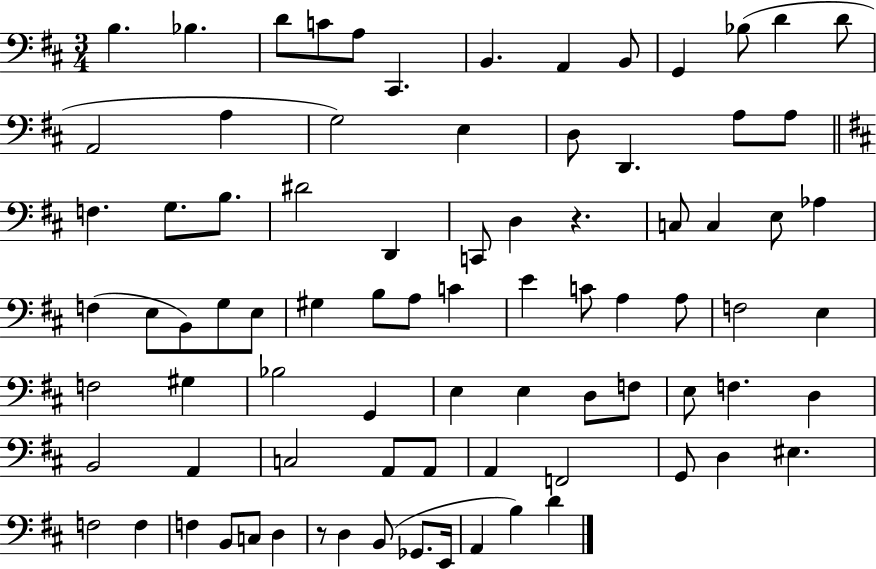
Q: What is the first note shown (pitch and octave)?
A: B3